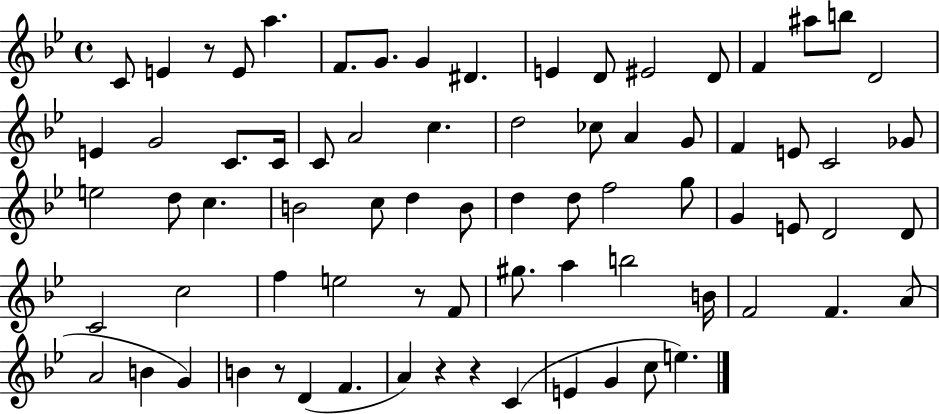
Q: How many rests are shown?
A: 5